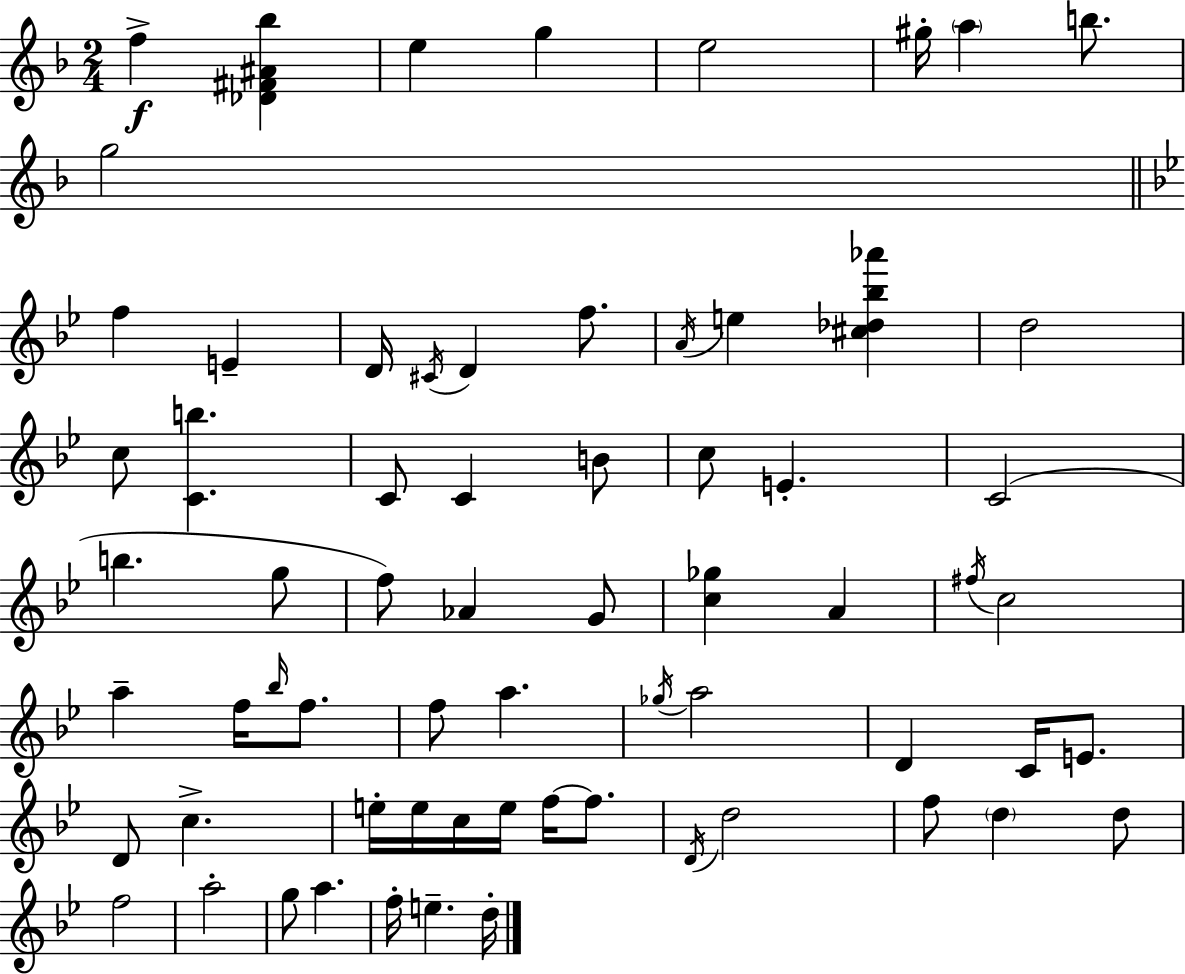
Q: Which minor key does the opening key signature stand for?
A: D minor